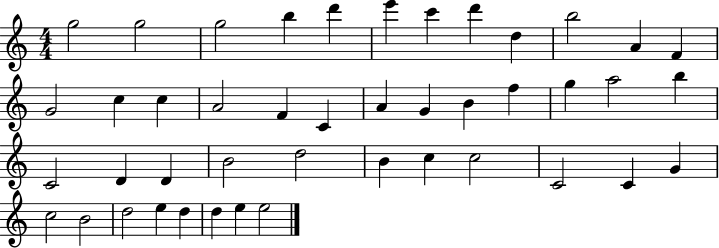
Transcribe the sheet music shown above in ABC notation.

X:1
T:
M:4/4
L:1/8
K:C
g4 g4 | g4 b2 d'2 | e'2 c'2 d'2 d2 | b4 A2 F2 |
G4 c2 c2 | A4 F2 C2 | A2 G2 B2 f2 | g2 a4 b2 |
C4 D2 D2 | B4 d4 | B2 c2 c4 | C4 C2 G2 |
c4 B4 | d4 e2 d2 | d2 e2 e4 |]